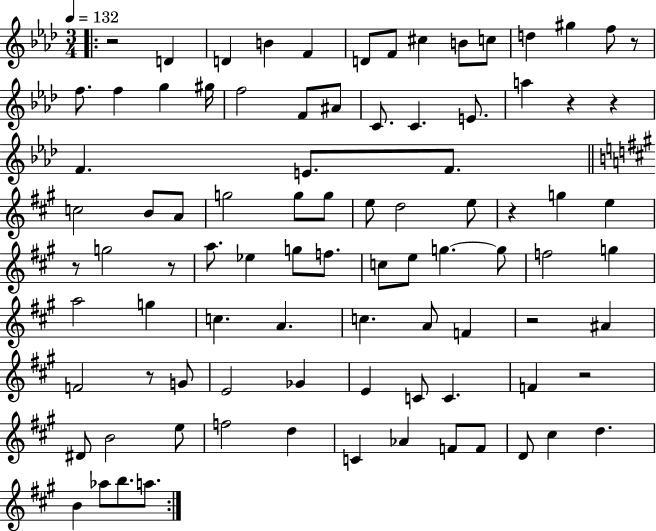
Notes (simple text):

R/h D4/q D4/q B4/q F4/q D4/e F4/e C#5/q B4/e C5/e D5/q G#5/q F5/e R/e F5/e. F5/q G5/q G#5/s F5/h F4/e A#4/e C4/e. C4/q. E4/e. A5/q R/q R/q F4/q. E4/e. F4/e. C5/h B4/e A4/e G5/h G5/e G5/e E5/e D5/h E5/e R/q G5/q E5/q R/e G5/h R/e A5/e. Eb5/q G5/e F5/e. C5/e E5/e G5/q. G5/e F5/h G5/q A5/h G5/q C5/q. A4/q. C5/q. A4/e F4/q R/h A#4/q F4/h R/e G4/e E4/h Gb4/q E4/q C4/e C4/q. F4/q R/h D#4/e B4/h E5/e F5/h D5/q C4/q Ab4/q F4/e F4/e D4/e C#5/q D5/q. B4/q Ab5/e B5/e. A5/e.